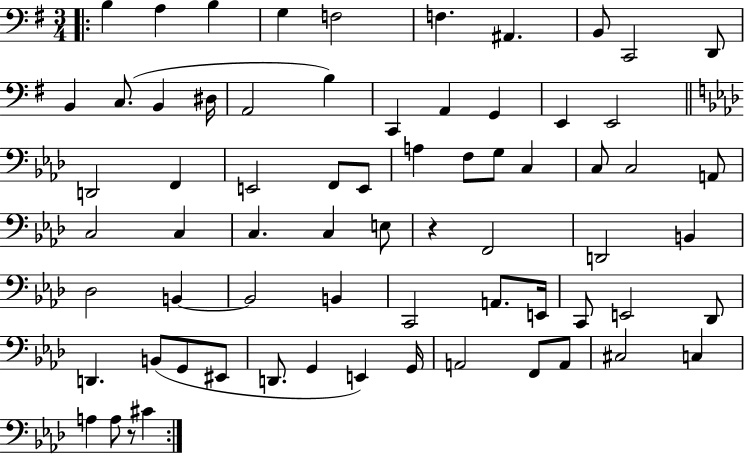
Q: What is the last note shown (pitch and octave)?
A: C#4